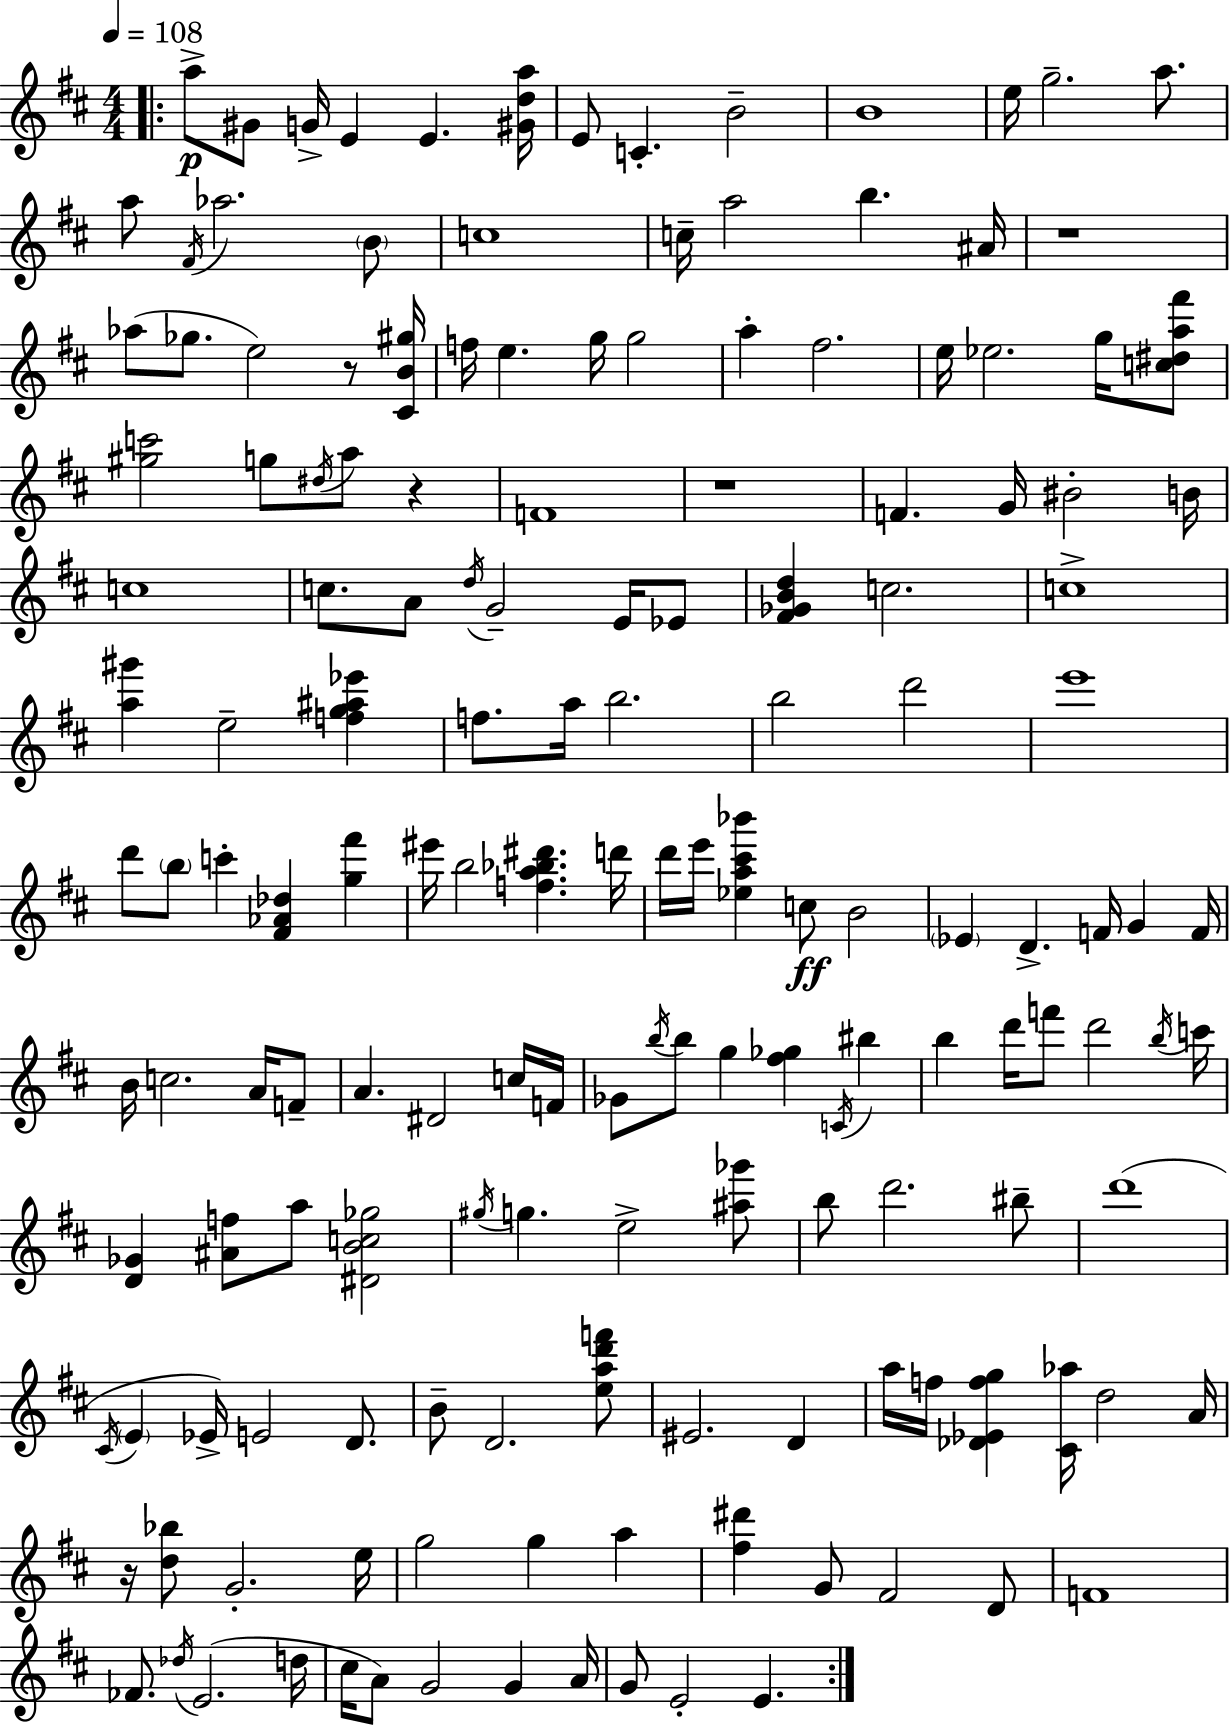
A5/e G#4/e G4/s E4/q E4/q. [G#4,D5,A5]/s E4/e C4/q. B4/h B4/w E5/s G5/h. A5/e. A5/e {F#4/s} Ab5/h. B4/e C5/w C5/s A5/h B5/q. A#4/s R/w Ab5/e Gb5/e. E5/h R/e [C#4,B4,G#5]/s F5/s E5/q. G5/s G5/h A5/q F#5/h. E5/s Eb5/h. G5/s [C5,D#5,A5,F#6]/e [G#5,C6]/h G5/e {D#5/s} A5/e R/q F4/w R/w F4/q. G4/s B#4/h B4/s C5/w C5/e. A4/e {D5/s} G4/h E4/s Eb4/e [F#4,Gb4,B4,D5]/q C5/h. C5/w [A5,G#6]/q E5/h [F5,G5,A#5,Eb6]/q F5/e. A5/s B5/h. B5/h D6/h E6/w D6/e B5/e C6/q [F#4,Ab4,Db5]/q [G5,F#6]/q E#6/s B5/h [F5,A5,Bb5,D#6]/q. D6/s D6/s E6/s [Eb5,A5,C#6,Bb6]/q C5/e B4/h Eb4/q D4/q. F4/s G4/q F4/s B4/s C5/h. A4/s F4/e A4/q. D#4/h C5/s F4/s Gb4/e {B5/s} B5/e G5/q [F#5,Gb5]/q {C4/s} B#5/q B5/q D6/s F6/e D6/h {B5/s} C6/s [D4,Gb4]/q [A#4,F5]/e A5/e [D#4,B4,C5,Gb5]/h {G#5/s} G5/q. E5/h [A#5,Gb6]/e B5/e D6/h. B#5/e D6/w {C#4/s} E4/q Eb4/s E4/h D4/e. B4/e D4/h. [E5,A5,D6,F6]/e E#4/h. D4/q A5/s F5/s [Db4,Eb4,F5,G5]/q [C#4,Ab5]/s D5/h A4/s R/s [D5,Bb5]/e G4/h. E5/s G5/h G5/q A5/q [F#5,D#6]/q G4/e F#4/h D4/e F4/w Fb4/e. {Db5/s} E4/h. D5/s C#5/s A4/e G4/h G4/q A4/s G4/e E4/h E4/q.